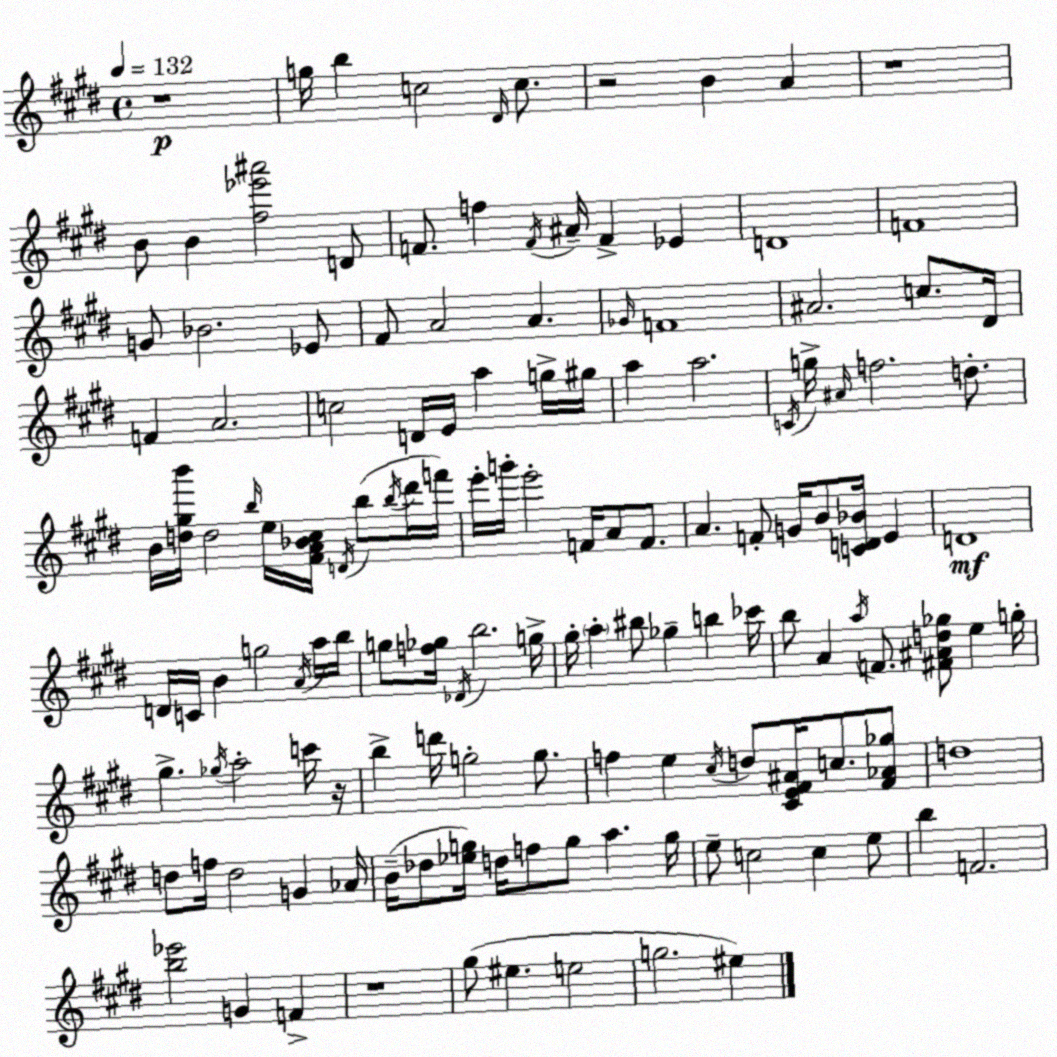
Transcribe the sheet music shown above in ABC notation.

X:1
T:
M:C
L:1/8
Q:1/4=132
K:E
!p!z8 | =g/2 b2 =c4 {D/2} =c3/2 | z4 B2 A2 | z8 |
B B2 [f_e'^a']4 =D | =F3/2 =f2 {/=F/2} !tenuto!^A/2 !accent!=F2 _E2 | =D8 | =F8 |
=G _B6 _E | F A4 A3 | {_G/2} =F8 | ^A6 =c3/2 D/2 |
=F2 A6 | =c4 =D/2 E/2 a2 !accent!=g/2 ^g/2 | a2 a6 | {/=C/2} !accent!=g/2 {^A/2} =f6 .=d3/2 |
B/2 [=dgb']/2 =d4 {b/2} e/2 [FA_Bc]/2 {/=D/2} (=b {/=b/2} ^d'/2 =f'/2) | .e'/2 .=g'/2 .e'4 =F/2 A =F3/2 | A3 .=F =G/2 B [=C=D_B]/2 E2 | !mf!=D8 |
=D/2 =C/2 B2 =g4 {/A/2} a/2 b/2 | =g [=f_g]/2 {/_D/2} b6 !accent!=g/2 | .g/2 .a2 ^b !tenuto!_g2 =b2 _c'/2 | b A2 {/a/2} =F3/2 [^F^A=d_g] e2 .=g/2 |
!accent!g3 {/_g/2} .a4 =c'/2 z/2 | !accent!b2 =d'/2 .=g4 =g3/2 | =f2 e2 {/c/2} =d [CE^F^A]/2 =c3/2 [^F_A_g] | =d8 |
=d =f/2 =d4 =G2 _A/2 | (!tenuto!B/2 _d [_e=g]/2) =d/2 =f =g a3 =g/2 | !tenuto!e =c4 =c2 e | b2 =F6 |
[b_e']4 =G2 !accent!=F2 | z8 | (g ^e3 =e4 | =g6 ^e2) |]